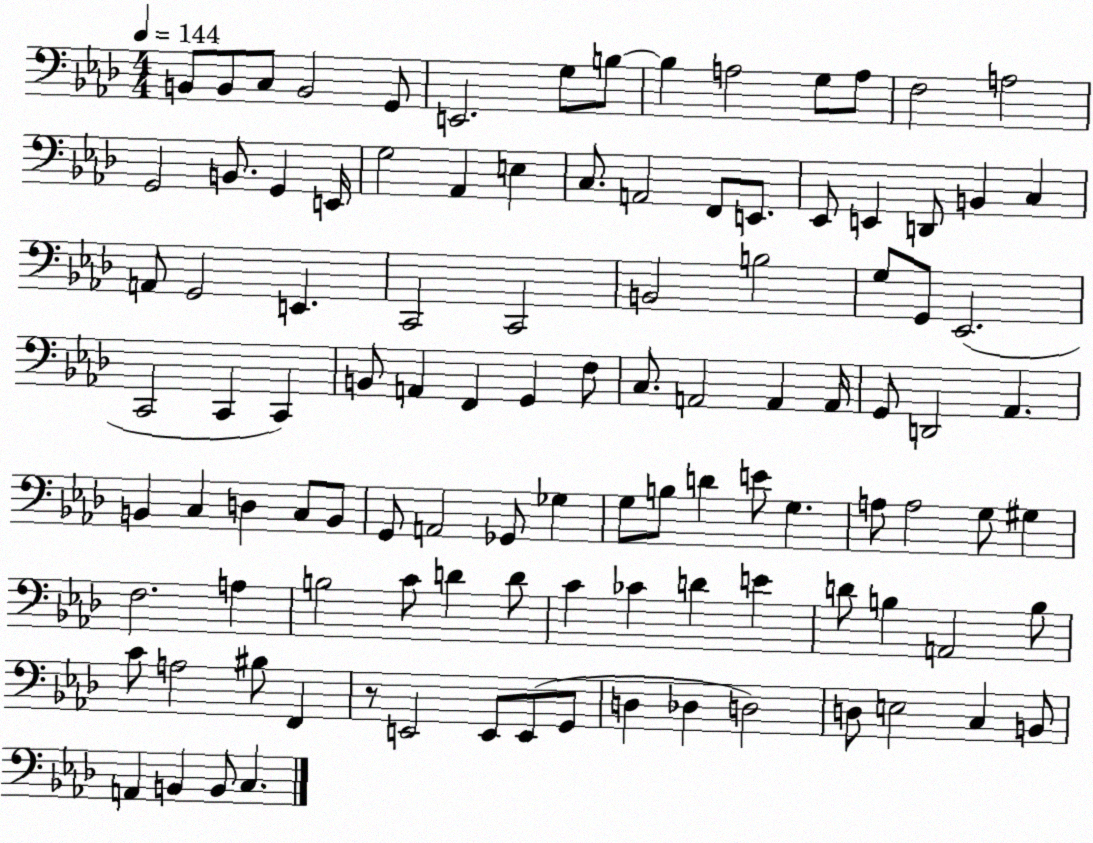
X:1
T:
M:4/4
L:1/8
Q:1/4=144
K:Ab clef=bass
=B,, =B,, C, =B,,4 G,, | =E,,6 G, =B,- | =B,2 =A,4 G, =A, | F,4 =A,4 |
G,,4 =B,,3/2 G,,2 =E,,/2 | G,4 A,,2 =E,2 | C,3/2 =A,,4 F,, =E,,3/2 | E,, =E,,2 =D,, =B,,2 C,2 |
=A,, G,,4 =E,,3 | C,,4 C,,4 | =B,,4 =B,4 | G, G,, (E,,6 |
C,,4 C,,2 C,,2) | =B,, =A,,2 F,,2 G,,2 F, | C,3/2 =A,,4 =A,,2 =A,,/2 | G,, =D,,4 A,,3 |
=B,,2 C,2 =D,2 C, =B,, | G,, =A,,4 _G,, _G,2 | G, =B, =D2 =E G,3 | =A, =A,4 G, ^G,2 |
F,6 =A,2 | =B,4 C =D2 =D | C2 _C2 =D2 =E2 | =D =B,2 =A,,4 =B, |
C =A,4 ^B, F,,2 | z =E,,4 =E,, (=E,, G,, | =D,2 _D,2 =D,4) | =D, =E,4 C,2 =B,, |
=A,,2 =B,,2 =B,, C,3 |]